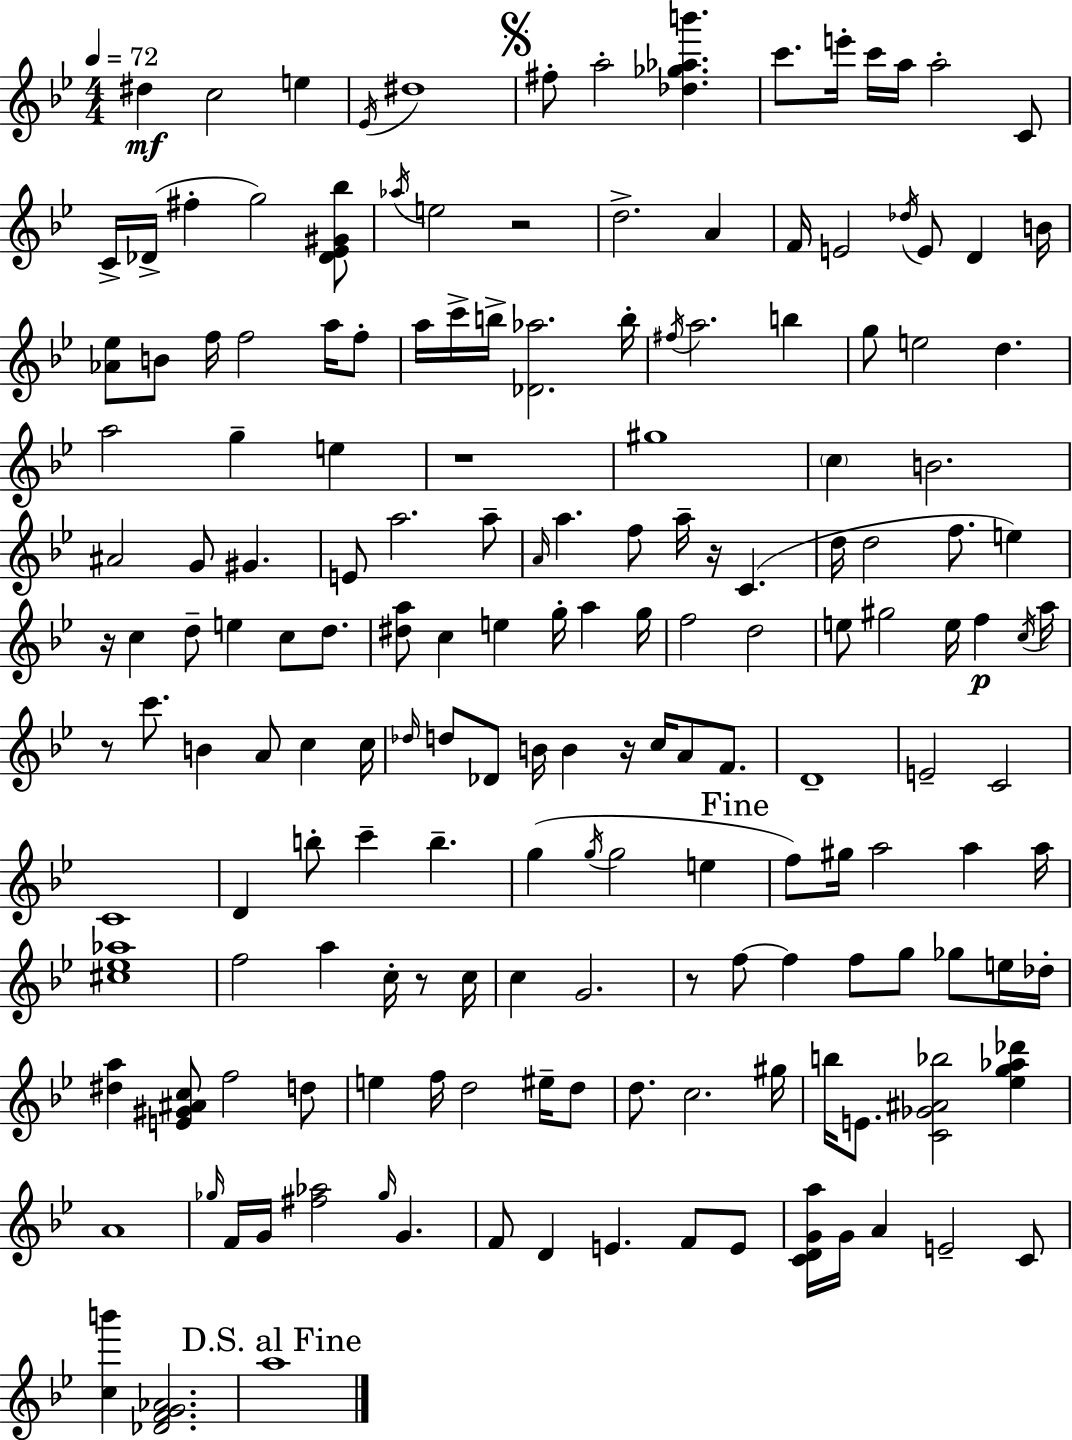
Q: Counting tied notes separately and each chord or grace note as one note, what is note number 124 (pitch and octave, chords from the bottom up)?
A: F5